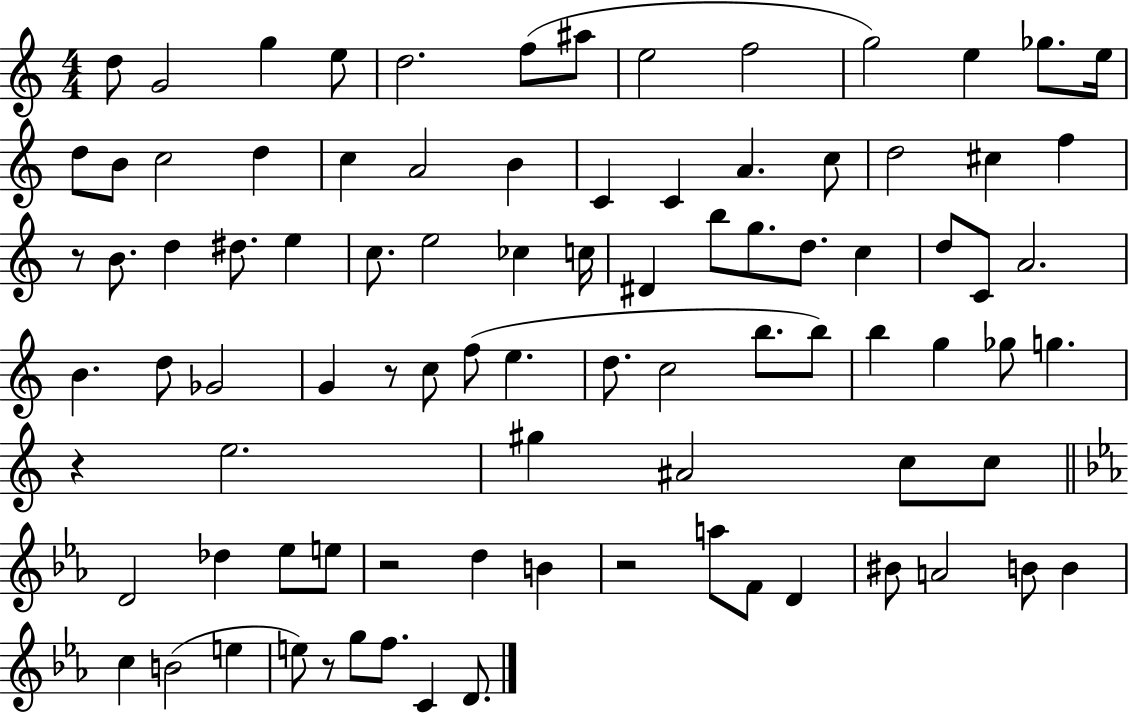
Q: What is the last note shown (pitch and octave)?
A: D4